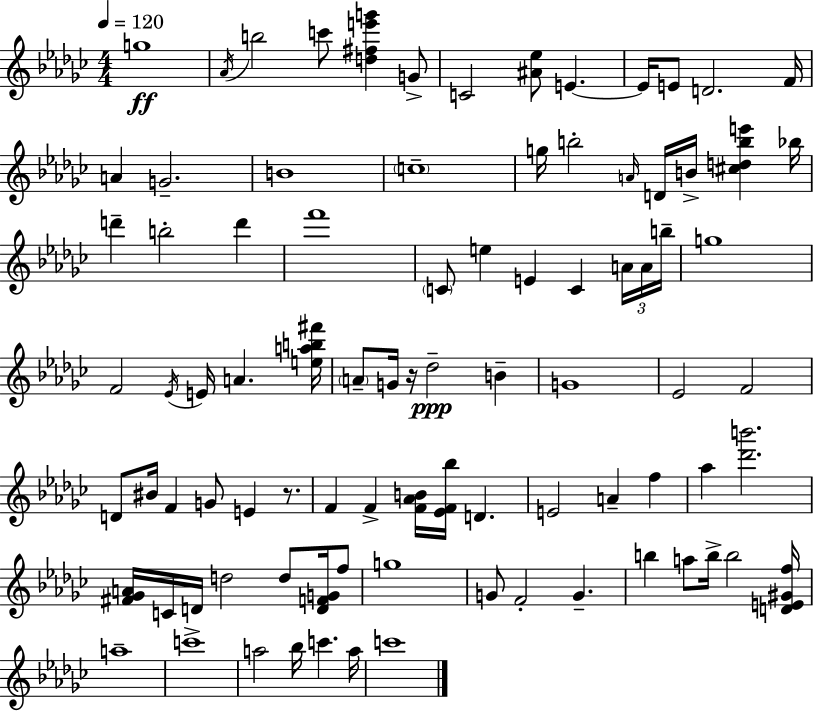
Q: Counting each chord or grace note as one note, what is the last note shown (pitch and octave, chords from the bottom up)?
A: C6